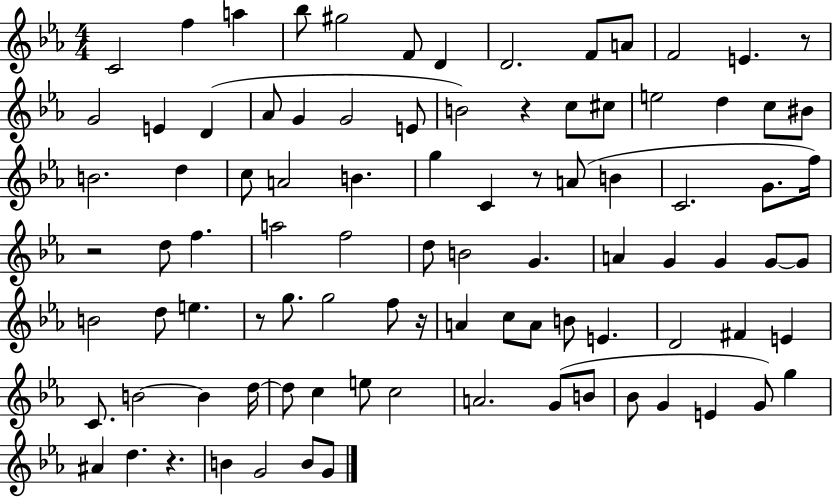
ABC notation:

X:1
T:
M:4/4
L:1/8
K:Eb
C4 f2 =a2 | b ^g4 F D2 | D6 F =A | F4 =E3 z |
G4 =E2 (D2 | A G2 G4 =E | =B4) z2 c ^c | =e4 d2 c ^B |
=B6 d2 | c =A4 =B3 | g2 C2 z (=A =B2 | C6 G3/2 f/2) |
z4 d f3 | =a4 f4 | d =B4 G3 | =A2 G2 G2 G- G |
=B4 d =e3 | z g3/2 g4 f z/2 | =A2 c =A =B =E3 | D4 ^F2 =E2 |
C3/2 =B4- =B2 d/2- | d c2 =e c4 | =A6 (G =B | B G2 =E2 G) g2 |
^A2 d3 z3 | =B2 G4 =B G |]